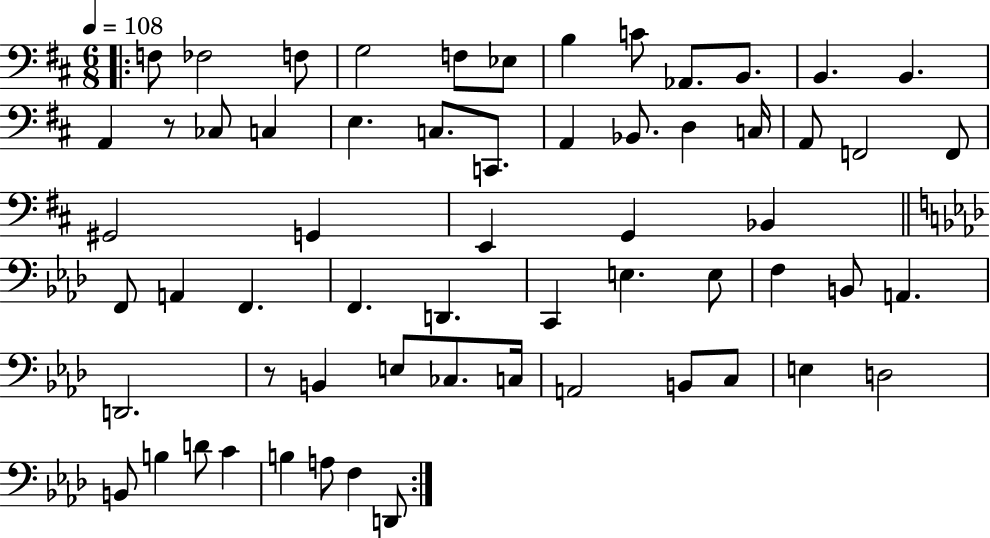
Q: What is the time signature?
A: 6/8